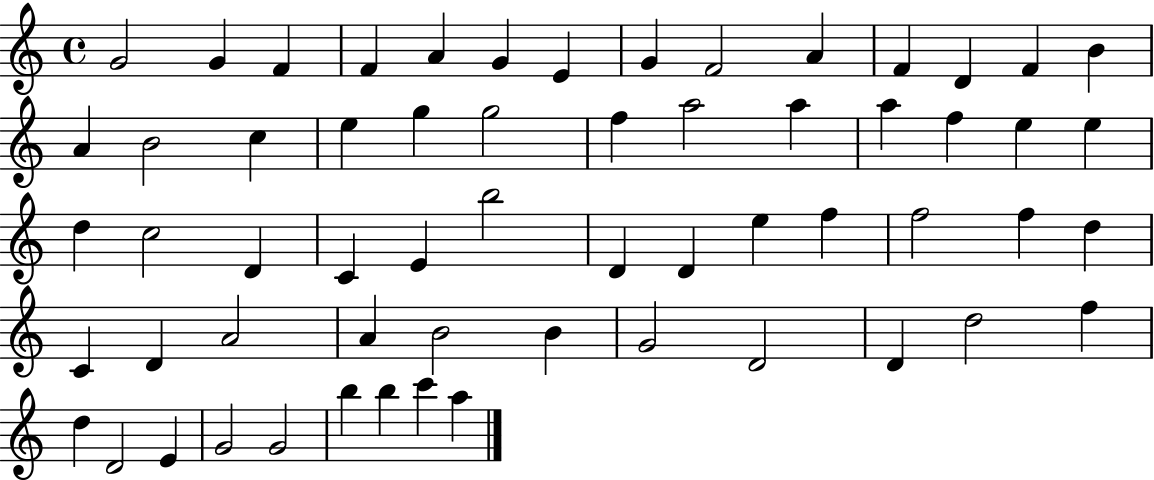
G4/h G4/q F4/q F4/q A4/q G4/q E4/q G4/q F4/h A4/q F4/q D4/q F4/q B4/q A4/q B4/h C5/q E5/q G5/q G5/h F5/q A5/h A5/q A5/q F5/q E5/q E5/q D5/q C5/h D4/q C4/q E4/q B5/h D4/q D4/q E5/q F5/q F5/h F5/q D5/q C4/q D4/q A4/h A4/q B4/h B4/q G4/h D4/h D4/q D5/h F5/q D5/q D4/h E4/q G4/h G4/h B5/q B5/q C6/q A5/q